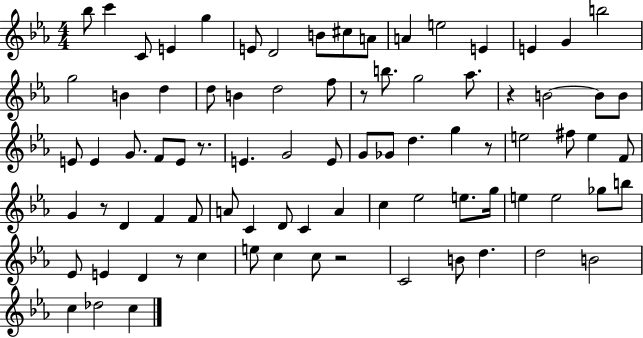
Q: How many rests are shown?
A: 7